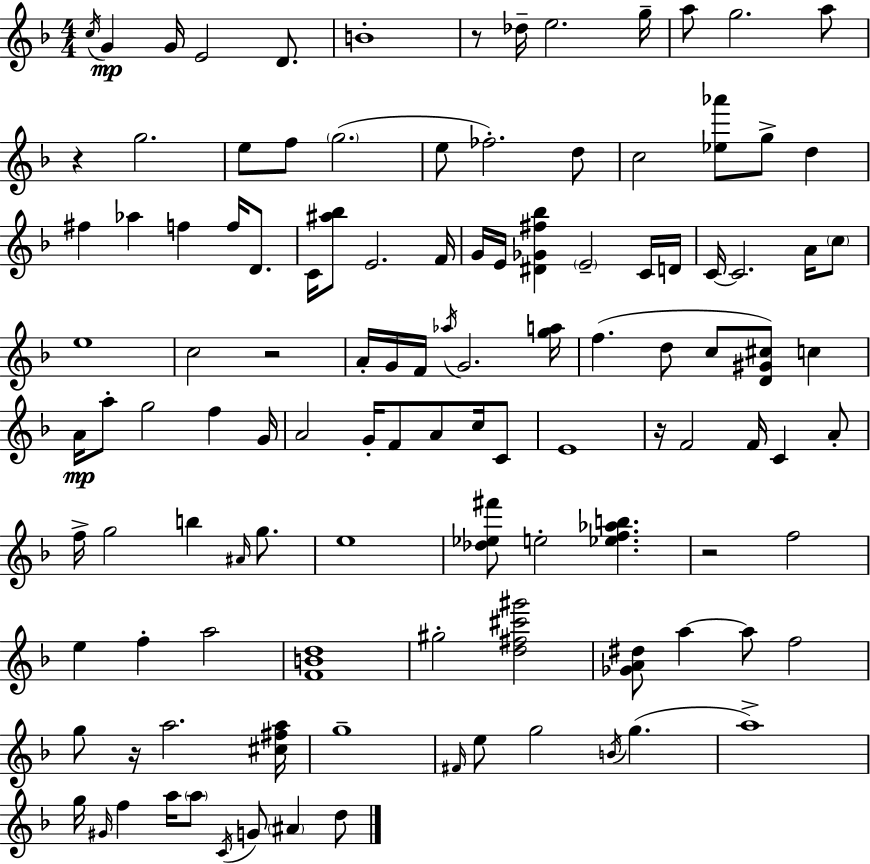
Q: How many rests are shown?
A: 6